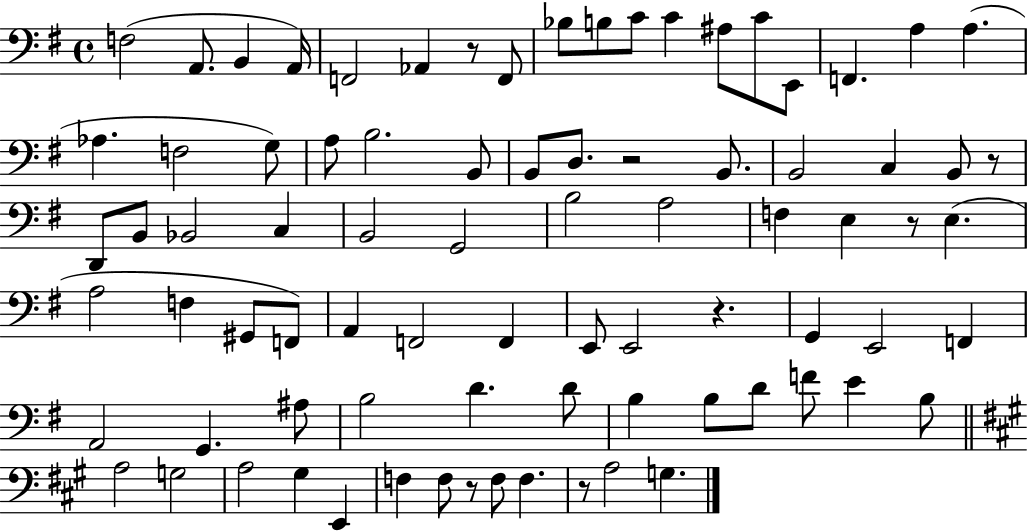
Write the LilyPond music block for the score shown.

{
  \clef bass
  \time 4/4
  \defaultTimeSignature
  \key g \major
  f2( a,8. b,4 a,16) | f,2 aes,4 r8 f,8 | bes8 b8 c'8 c'4 ais8 c'8 e,8 | f,4. a4 a4.( | \break aes4. f2 g8) | a8 b2. b,8 | b,8 d8. r2 b,8. | b,2 c4 b,8 r8 | \break d,8 b,8 bes,2 c4 | b,2 g,2 | b2 a2 | f4 e4 r8 e4.( | \break a2 f4 gis,8 f,8) | a,4 f,2 f,4 | e,8 e,2 r4. | g,4 e,2 f,4 | \break a,2 g,4. ais8 | b2 d'4. d'8 | b4 b8 d'8 f'8 e'4 b8 | \bar "||" \break \key a \major a2 g2 | a2 gis4 e,4 | f4 f8 r8 f8 f4. | r8 a2 g4. | \break \bar "|."
}